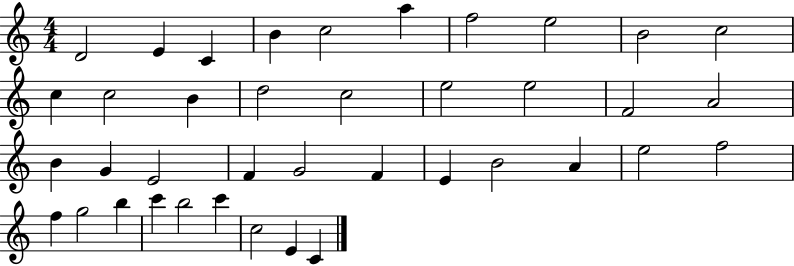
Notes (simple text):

D4/h E4/q C4/q B4/q C5/h A5/q F5/h E5/h B4/h C5/h C5/q C5/h B4/q D5/h C5/h E5/h E5/h F4/h A4/h B4/q G4/q E4/h F4/q G4/h F4/q E4/q B4/h A4/q E5/h F5/h F5/q G5/h B5/q C6/q B5/h C6/q C5/h E4/q C4/q